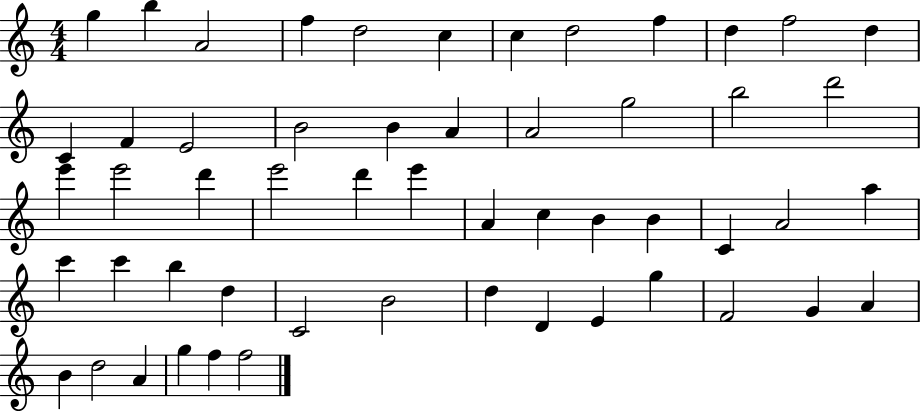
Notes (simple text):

G5/q B5/q A4/h F5/q D5/h C5/q C5/q D5/h F5/q D5/q F5/h D5/q C4/q F4/q E4/h B4/h B4/q A4/q A4/h G5/h B5/h D6/h E6/q E6/h D6/q E6/h D6/q E6/q A4/q C5/q B4/q B4/q C4/q A4/h A5/q C6/q C6/q B5/q D5/q C4/h B4/h D5/q D4/q E4/q G5/q F4/h G4/q A4/q B4/q D5/h A4/q G5/q F5/q F5/h